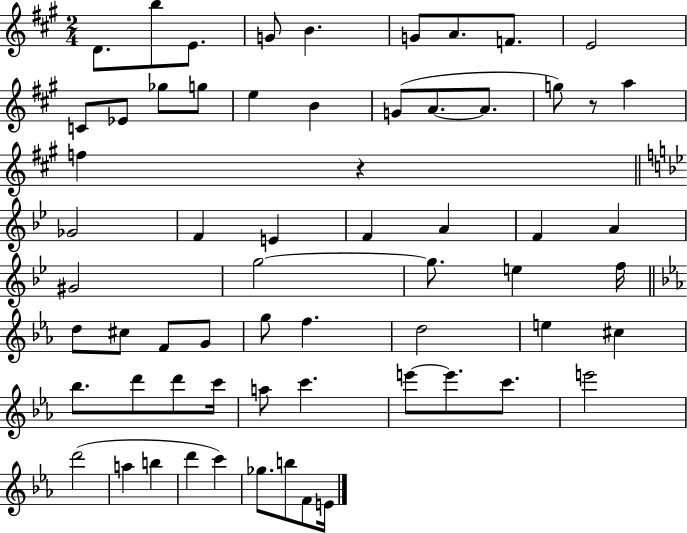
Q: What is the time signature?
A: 2/4